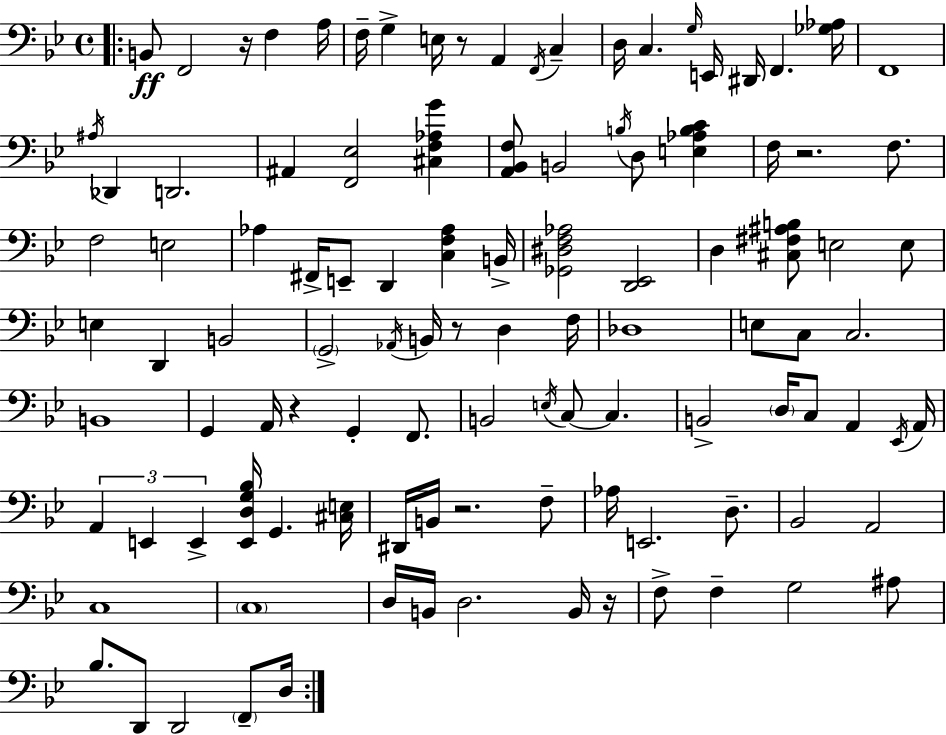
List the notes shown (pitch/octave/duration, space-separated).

B2/e F2/h R/s F3/q A3/s F3/s G3/q E3/s R/e A2/q {F2/s} C3/q D3/s C3/q. {G3/s} E2/s D#2/s F2/q. [Gb3,Ab3]/s F2/w {A#3/s} Db2/q D2/h. A#2/q [F2,Eb3]/h [C#3,F3,Ab3,G4]/q [A2,Bb2,F3]/e B2/h {B3/s} D3/e [E3,Ab3,B3,C4]/q F3/s R/h. F3/e. F3/h E3/h Ab3/q F#2/s E2/e D2/q [C3,F3,Ab3]/q B2/s [Gb2,D#3,F3,Ab3]/h [D2,Eb2]/h D3/q [C#3,F#3,A#3,B3]/e E3/h E3/e E3/q D2/q B2/h G2/h {Ab2/s} B2/s R/e D3/q F3/s Db3/w E3/e C3/e C3/h. B2/w G2/q A2/s R/q G2/q F2/e. B2/h {E3/s} C3/e C3/q. B2/h D3/s C3/e A2/q {Eb2/s} A2/s 3(A2/q E2/q E2/q) [E2,D3,G3,Bb3]/s G2/q. [C#3,E3]/s D#2/s B2/s R/h. F3/e Ab3/s E2/h. D3/e. Bb2/h A2/h C3/w C3/w D3/s B2/s D3/h. B2/s R/s F3/e F3/q G3/h A#3/e Bb3/e. D2/e D2/h F2/e D3/s